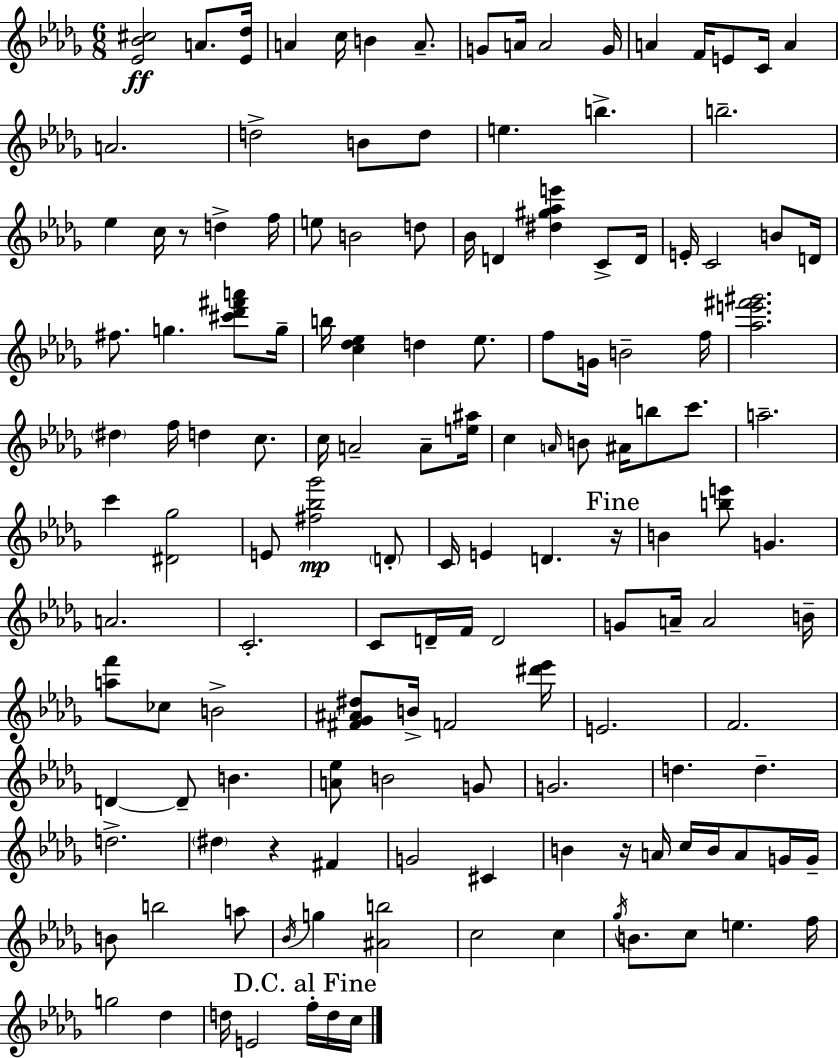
[Eb4,Bb4,C#5]/h A4/e. [Eb4,Db5]/s A4/q C5/s B4/q A4/e. G4/e A4/s A4/h G4/s A4/q F4/s E4/e C4/s A4/q A4/h. D5/h B4/e D5/e E5/q. B5/q. B5/h. Eb5/q C5/s R/e D5/q F5/s E5/e B4/h D5/e Bb4/s D4/q [D#5,G#5,Ab5,E6]/q C4/e D4/s E4/s C4/h B4/e D4/s F#5/e. G5/q. [C#6,Db6,F#6,A6]/e G5/s B5/s [C5,Db5,Eb5]/q D5/q Eb5/e. F5/e G4/s B4/h F5/s [Ab5,E6,F#6,G#6]/h. D#5/q F5/s D5/q C5/e. C5/s A4/h A4/e [E5,A#5]/s C5/q {A4/s} B4/e A#4/s B5/e C6/e. A5/h. C6/q [D#4,Gb5]/h E4/e [F#5,Bb5,Gb6]/h D4/e C4/s E4/q D4/q. R/s B4/q [B5,E6]/e G4/q. A4/h. C4/h. C4/e D4/s F4/s D4/h G4/e A4/s A4/h B4/s [A5,F6]/e Cb5/e B4/h [F#4,Gb4,A#4,D#5]/e B4/s F4/h [D#6,Eb6]/s E4/h. F4/h. D4/q D4/e B4/q. [A4,Eb5]/e B4/h G4/e G4/h. D5/q. D5/q. D5/h. D#5/q R/q F#4/q G4/h C#4/q B4/q R/s A4/s C5/s B4/s A4/e G4/s G4/s B4/e B5/h A5/e {Bb4/s} G5/q [A#4,B5]/h C5/h C5/q {Gb5/s} B4/e. C5/e E5/q. F5/s G5/h Db5/q D5/s E4/h F5/s D5/s C5/s